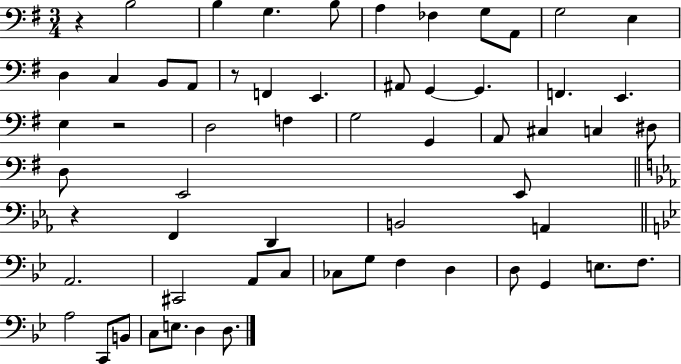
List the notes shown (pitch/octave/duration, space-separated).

R/q B3/h B3/q G3/q. B3/e A3/q Fb3/q G3/e A2/e G3/h E3/q D3/q C3/q B2/e A2/e R/e F2/q E2/q. A#2/e G2/q G2/q. F2/q. E2/q. E3/q R/h D3/h F3/q G3/h G2/q A2/e C#3/q C3/q D#3/e D3/e E2/h E2/e R/q F2/q D2/q B2/h A2/q A2/h. C#2/h A2/e C3/e Cb3/e G3/e F3/q D3/q D3/e G2/q E3/e. F3/e. A3/h C2/e B2/e C3/e E3/e. D3/q D3/e.